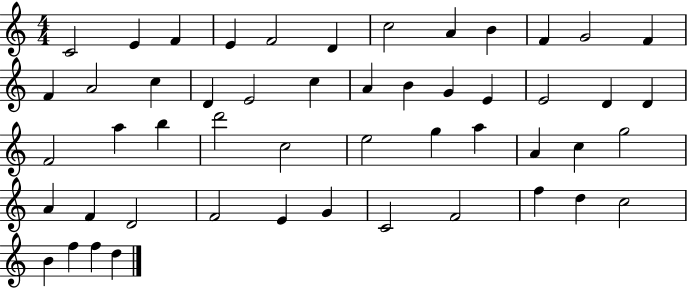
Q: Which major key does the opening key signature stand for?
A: C major